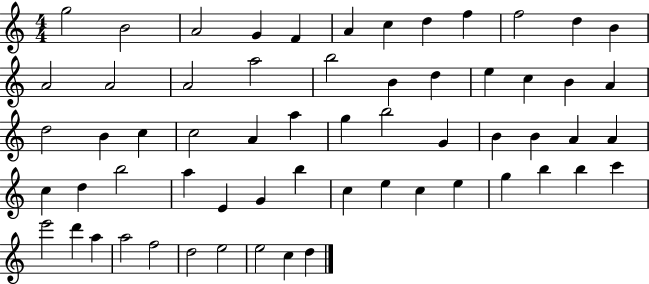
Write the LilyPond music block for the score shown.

{
  \clef treble
  \numericTimeSignature
  \time 4/4
  \key c \major
  g''2 b'2 | a'2 g'4 f'4 | a'4 c''4 d''4 f''4 | f''2 d''4 b'4 | \break a'2 a'2 | a'2 a''2 | b''2 b'4 d''4 | e''4 c''4 b'4 a'4 | \break d''2 b'4 c''4 | c''2 a'4 a''4 | g''4 b''2 g'4 | b'4 b'4 a'4 a'4 | \break c''4 d''4 b''2 | a''4 e'4 g'4 b''4 | c''4 e''4 c''4 e''4 | g''4 b''4 b''4 c'''4 | \break e'''2 d'''4 a''4 | a''2 f''2 | d''2 e''2 | e''2 c''4 d''4 | \break \bar "|."
}